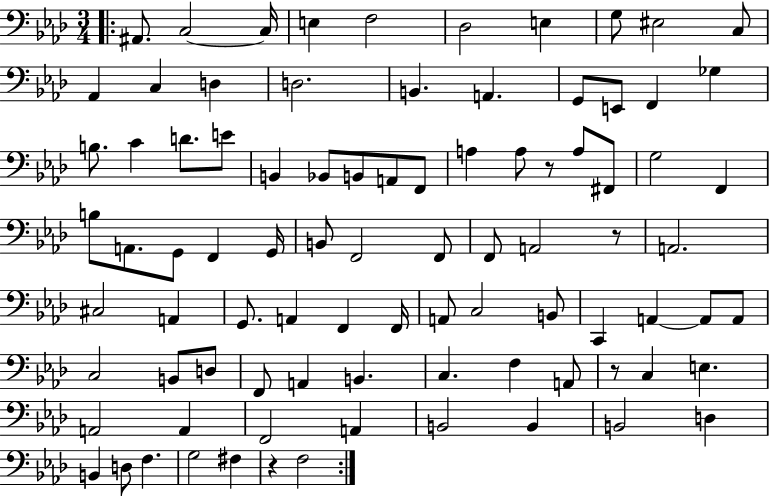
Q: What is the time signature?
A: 3/4